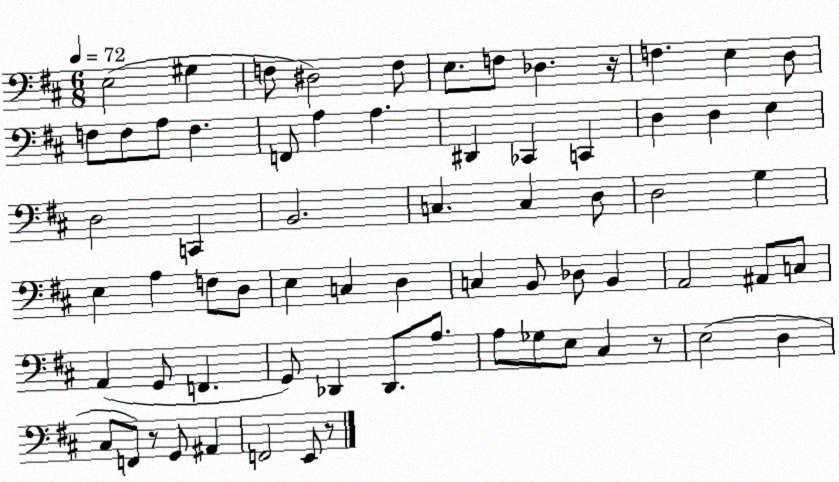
X:1
T:
M:6/8
L:1/8
Q:1/4=72
K:D clef=bass
(E,4 ^G,2 | =F, ^D,4) =F, | E,3/2 =F, _D,3 z/2 | =F,3 E,2 D, |
=F, =F, A, =F,3 | =F,, A,2 A,3 | ^D,,2 _C,,2 =C,,2 | D,2 D,2 E,2 |
D,4 =C,,2 | B,,6 | =C,3 =C,2 D, | D,4 G,2 |
E,2 A,2 =F, D, | E,2 =C,2 D,2 | =C,2 B,, _D, B,,2 | A,,4 ^A,, =C, |
(A,,2 G,, =F,,3 | G,,) _D,,2 _D,,3/2 A,3/2 | A, _G, E, C,2 z | (E,4 D,2 |
C, =F,,) z G,, ^A,,2 | =F,,4 E,, z |]